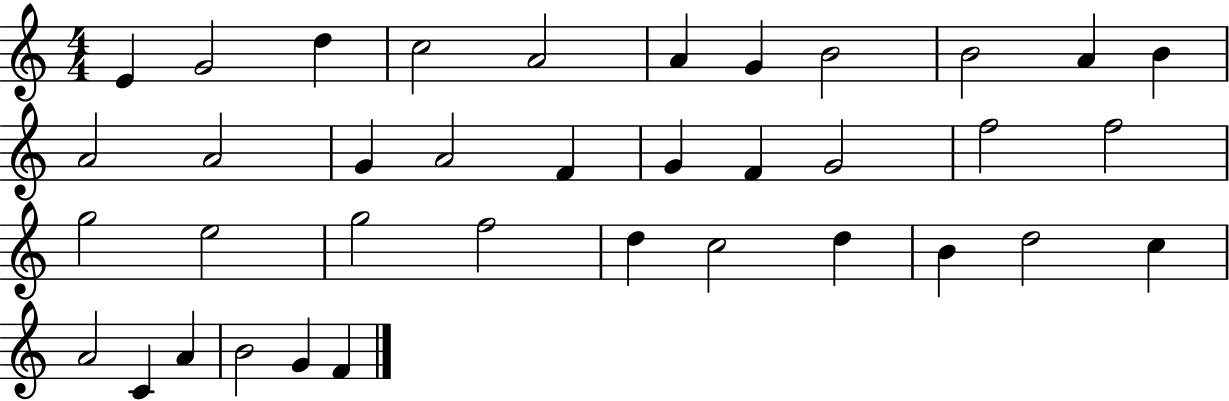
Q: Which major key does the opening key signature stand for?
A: C major